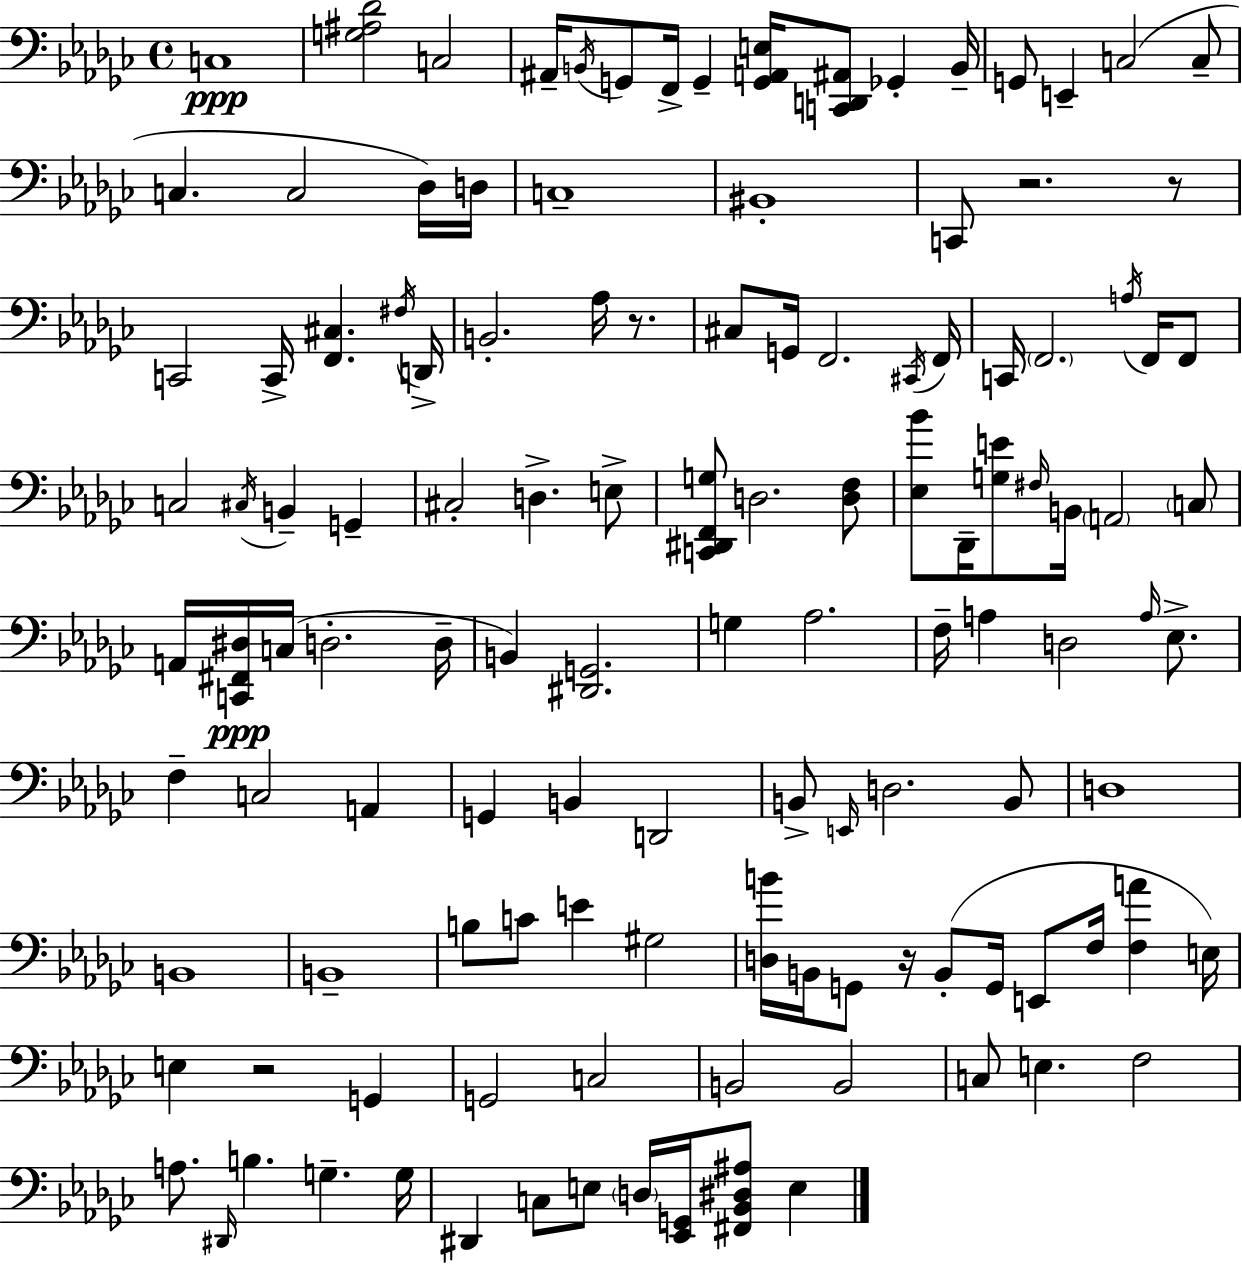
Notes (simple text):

C3/w [G3,A#3,Db4]/h C3/h A#2/s {B2/s} G2/e F2/s G2/q [G2,A2,E3]/s [C2,D2,A#2]/e Gb2/q B2/s G2/e E2/q C3/h C3/e C3/q. C3/h Db3/s D3/s C3/w B#2/w C2/e R/h. R/e C2/h C2/s [F2,C#3]/q. {F#3/s} D2/s B2/h. Ab3/s R/e. C#3/e G2/s F2/h. {C#2/s} F2/s C2/s F2/h. {A3/s} F2/s F2/e C3/h {C#3/s} B2/q G2/q C#3/h D3/q. E3/e [C2,D#2,F2,G3]/e D3/h. [D3,F3]/e [Eb3,Bb4]/e Db2/s [G3,E4]/e {F#3/s} B2/s A2/h C3/e A2/s [C2,F#2,D#3]/s C3/s D3/h. D3/s B2/q [D#2,G2]/h. G3/q Ab3/h. F3/s A3/q D3/h {A3/s} Eb3/e. F3/q C3/h A2/q G2/q B2/q D2/h B2/e {E2/s} D3/h. B2/e D3/w B2/w B2/w B3/e C4/e E4/q G#3/h [D3,B4]/s B2/s G2/e R/s B2/e G2/s E2/e F3/s [F3,A4]/q E3/s E3/q R/h G2/q G2/h C3/h B2/h B2/h C3/e E3/q. F3/h A3/e. {D#2/s} B3/q. G3/q. G3/s D#2/q C3/e E3/e D3/s [Eb2,G2]/s [F#2,Bb2,D#3,A#3]/e E3/q